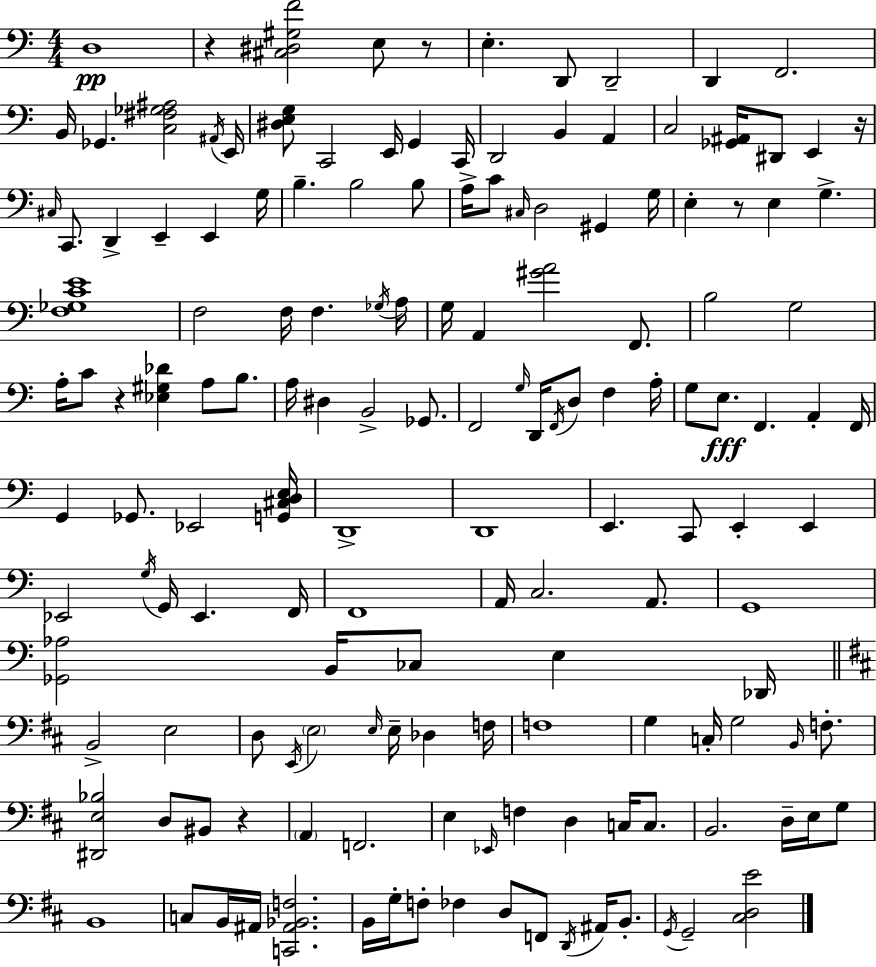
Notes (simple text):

D3/w R/q [C#3,D#3,G#3,F4]/h E3/e R/e E3/q. D2/e D2/h D2/q F2/h. B2/s Gb2/q. [C3,F#3,Gb3,A#3]/h {A#2/s} E2/s [D#3,E3,G3]/e C2/h E2/s G2/q C2/s D2/h B2/q A2/q C3/h [Gb2,A#2]/s D#2/e E2/q R/s {C#3/s} C2/e. D2/q E2/q E2/q G3/s B3/q. B3/h B3/e A3/s C4/e {C#3/s} D3/h G#2/q G3/s E3/q R/e E3/q G3/q. [F3,Gb3,C4,E4]/w F3/h F3/s F3/q. {Gb3/s} A3/s G3/s A2/q [G#4,A4]/h F2/e. B3/h G3/h A3/s C4/e R/q [Eb3,G#3,Db4]/q A3/e B3/e. A3/s D#3/q B2/h Gb2/e. F2/h {G3/s} D2/s {F2/s} D3/e F3/q A3/s G3/e E3/e. F2/q. A2/q F2/s G2/q Gb2/e. Eb2/h [G2,C#3,D3,E3]/s D2/w D2/w E2/q. C2/e E2/q E2/q Eb2/h {G3/s} G2/s Eb2/q. F2/s F2/w A2/s C3/h. A2/e. G2/w [Gb2,Ab3]/h B2/s Cb3/e E3/q Db2/s B2/h E3/h D3/e {E2/s} E3/h {E3/s} E3/s Db3/q F3/s F3/w G3/q C3/s G3/h {B2/s} F3/e. [D#2,E3,Bb3]/h D3/e B#2/e R/q A2/q F2/h. E3/q {Eb2/s} F3/q D3/q C3/s C3/e. B2/h. D3/s E3/s G3/e B2/w C3/e B2/s A#2/s [C2,A#2,Bb2,F3]/h. B2/s G3/s F3/e Fb3/q D3/e F2/e {D2/s} A#2/s B2/e. {G2/s} G2/h [C#3,D3,E4]/h